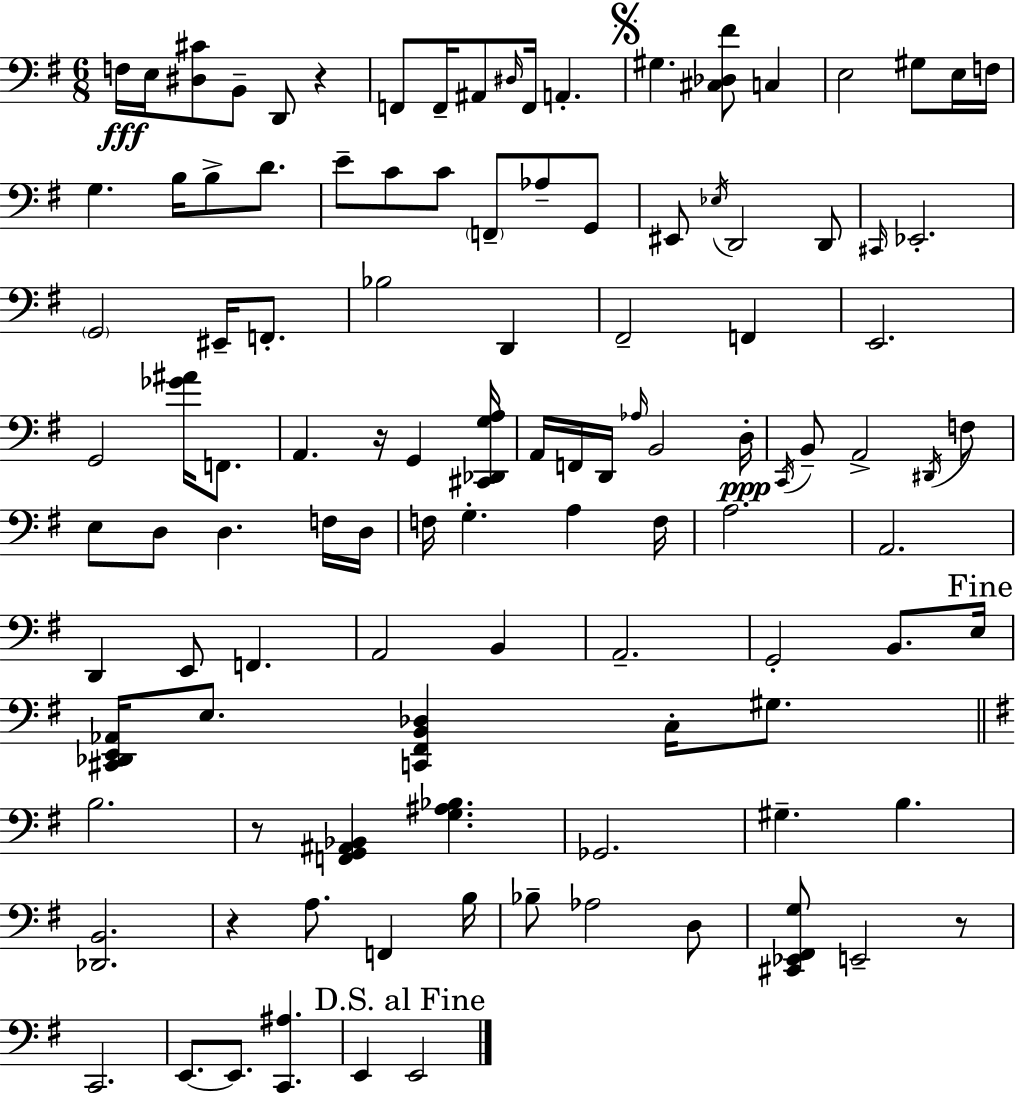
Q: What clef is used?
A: bass